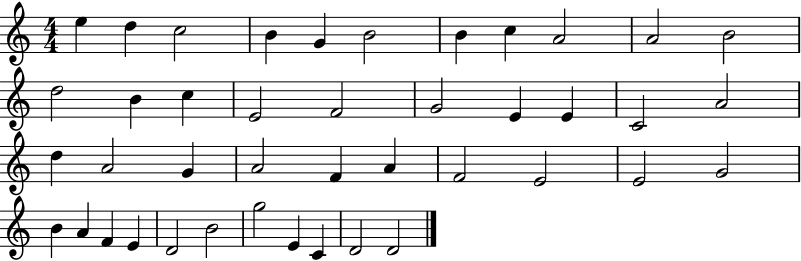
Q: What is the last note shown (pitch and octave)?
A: D4